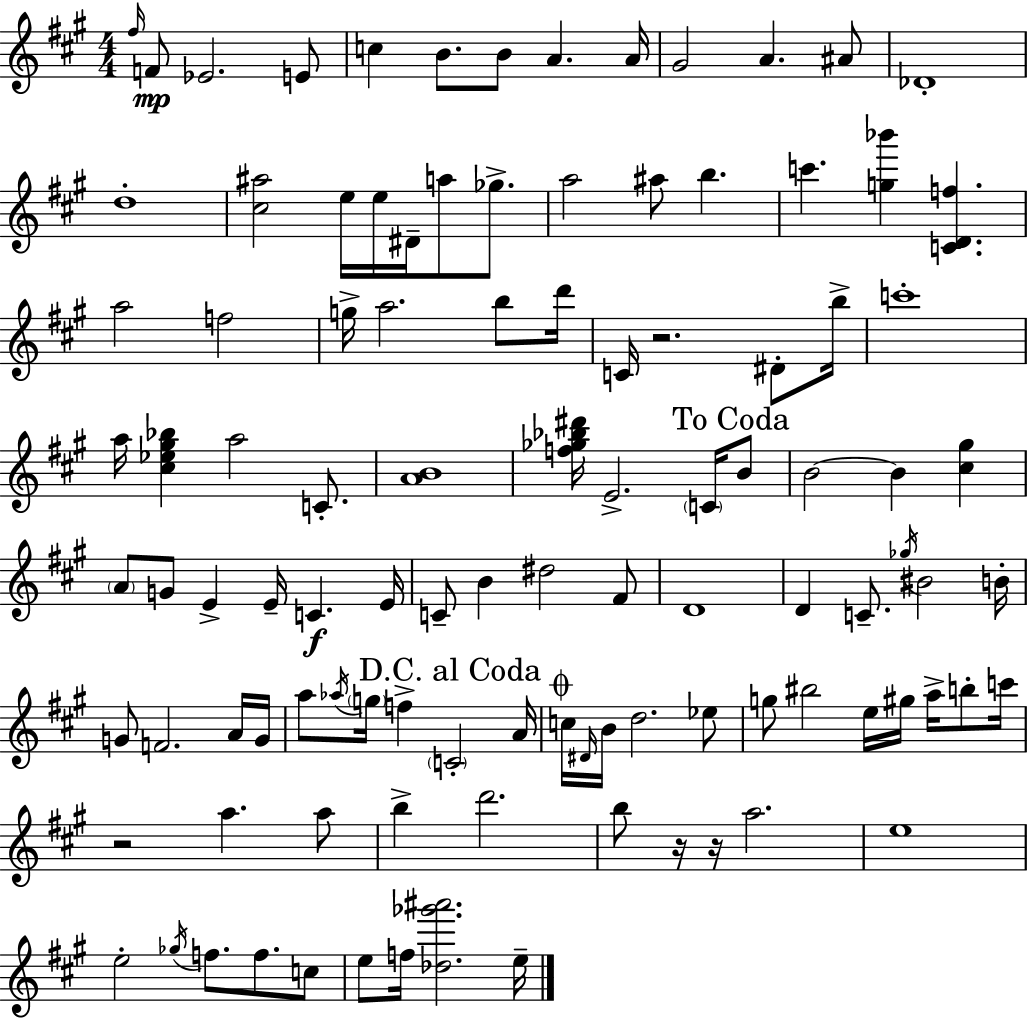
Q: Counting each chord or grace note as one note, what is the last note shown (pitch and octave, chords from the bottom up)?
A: E5